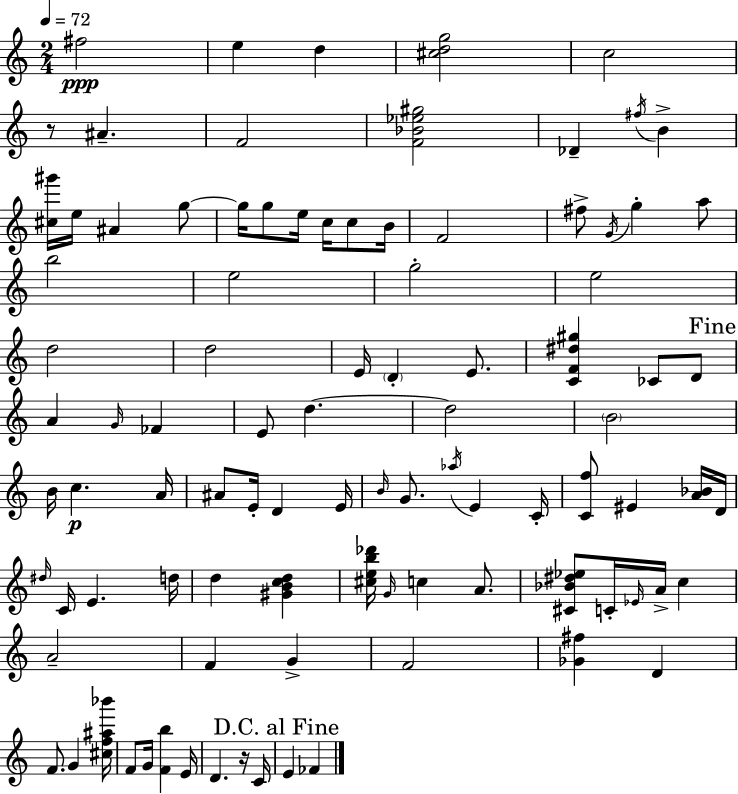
{
  \clef treble
  \numericTimeSignature
  \time 2/4
  \key c \major
  \tempo 4 = 72
  fis''2\ppp | e''4 d''4 | <cis'' d'' g''>2 | c''2 | \break r8 ais'4.-- | f'2 | <f' bes' ees'' gis''>2 | des'4-- \acciaccatura { fis''16 } b'4-> | \break <cis'' gis'''>16 e''16 ais'4 g''8~ | g''16 g''8 e''16 c''16 c''8 b'16 | f'2 | fis''8-> \acciaccatura { g'16 } g''4-. a''8 | \break b''2 | e''2 | g''2-. | e''2 | \break d''2 | d''2 | e'16 \parenthesize d'4-. e'8. | <c' f' dis'' gis''>4 ces'8 d'8 | \break \once \override Score.RehearsalMark.break-visibility = #begin-of-line-invisible \once \override Score.RehearsalMark.self-alignment-X = #RIGHT \mark "Fine" a'4 \grace { g'16 } fes'4 | e'8 d''4.~ | d''2 | \parenthesize b'2 | \break b'16 c''4.\p a'16 | ais'8 e'16-. d'4 e'16 | \grace { b'16 } g'8. \acciaccatura { aes''16 } e'4 c'16-. | <c' f''>8 eis'4 <a' bes'>16 d'16 | \break \grace { dis''16 } c'16 e'4. d''16 | d''4 <gis' b' c'' d''>4 | <cis'' e'' b'' des'''>16 \grace { g'16 } c''4 a'8. | <cis' bes' dis'' ees''>8 c'16-. \grace { ees'16 } a'16-> c''4 | \break a'2-- | f'4 g'4-> | f'2 | <ges' fis''>4 d'4 | \break f'8. g'4 <cis'' f'' ais'' bes'''>16 | f'8 g'16 <f' b''>4 e'16 | d'4. r16 c'16 | e'4 fes'4 | \break \once \override Score.RehearsalMark.break-visibility = #begin-of-line-invisible \once \override Score.RehearsalMark.self-alignment-X = #RIGHT \mark "D.C. al Fine" \bar "|."
}